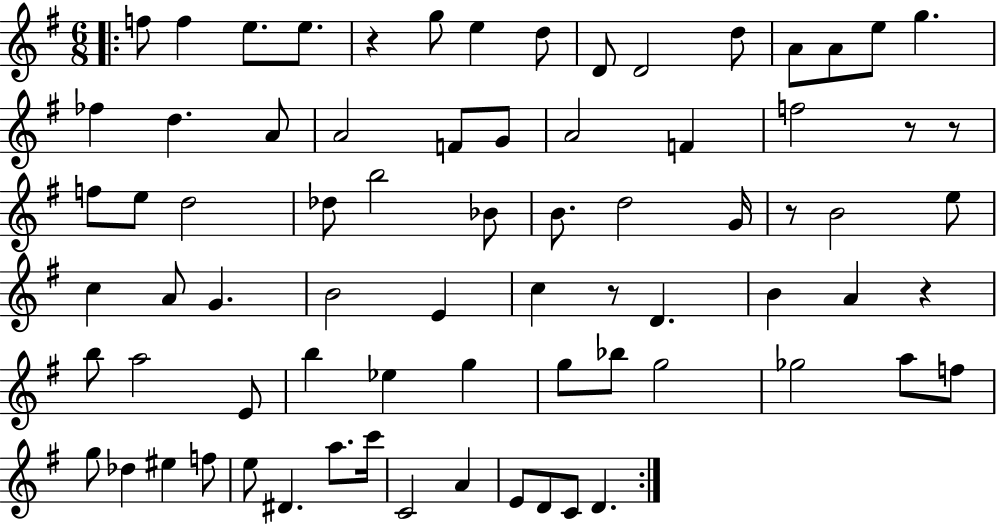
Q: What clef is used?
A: treble